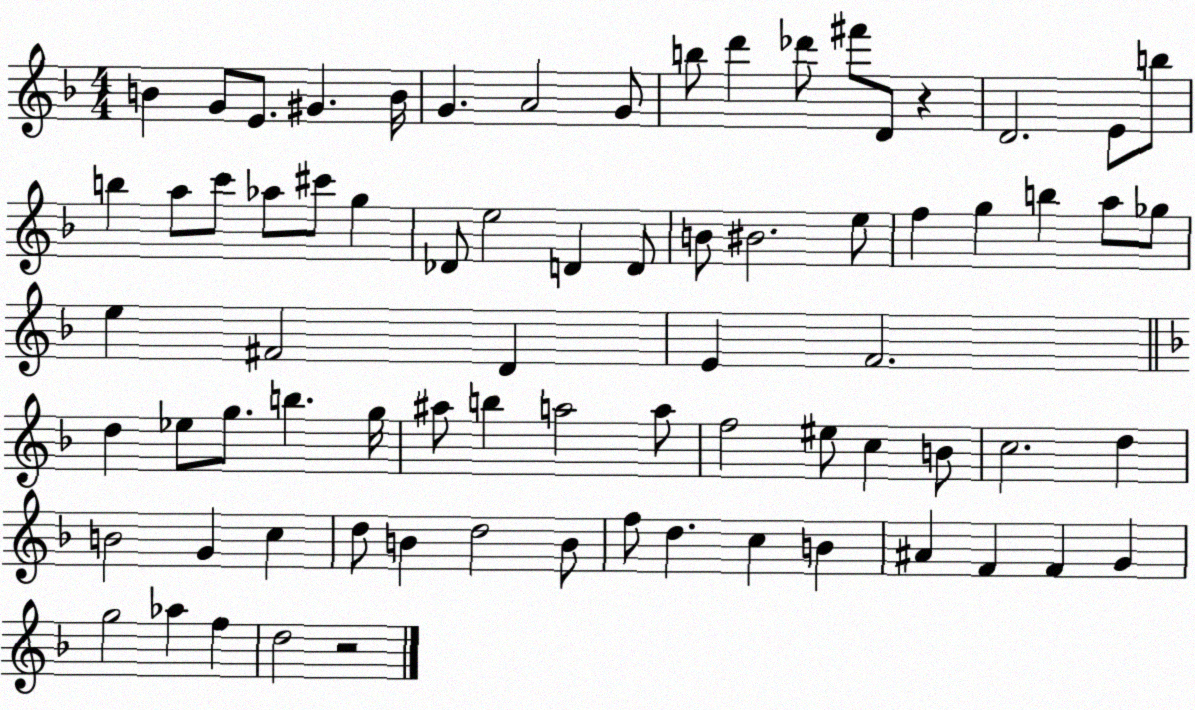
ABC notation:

X:1
T:
M:4/4
L:1/8
K:F
=B2 G E3/2 ^G3 =B/2 | G3 A4 G | =b d'2 _d' ^f' =D z2 | D6 E =b |
=b2 a c' _a ^c' g2 | _D e4 =D2 =D | =B ^B6 e | f2 g2 =b2 a _g |
e2 ^F4 D2 | E2 F6 ||
K:F
d2 _e g3/2 =b3 g/2 | ^a =b2 =a4 =a | f4 ^e c2 =B | c6 d2 |
=B4 G2 c2 | d =B2 d4 =B | f d3 c2 =B2 | ^A2 F2 F2 G2 |
g4 _a2 f2 | d4 z4 |]